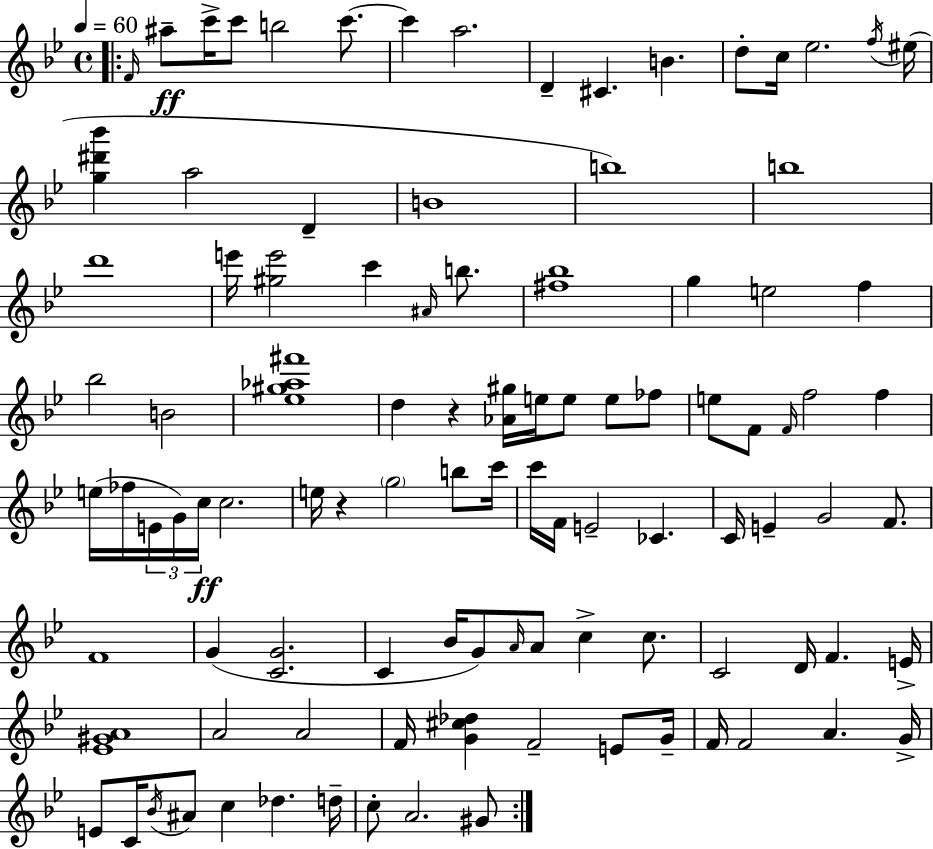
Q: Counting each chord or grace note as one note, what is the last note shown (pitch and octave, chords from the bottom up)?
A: G#4